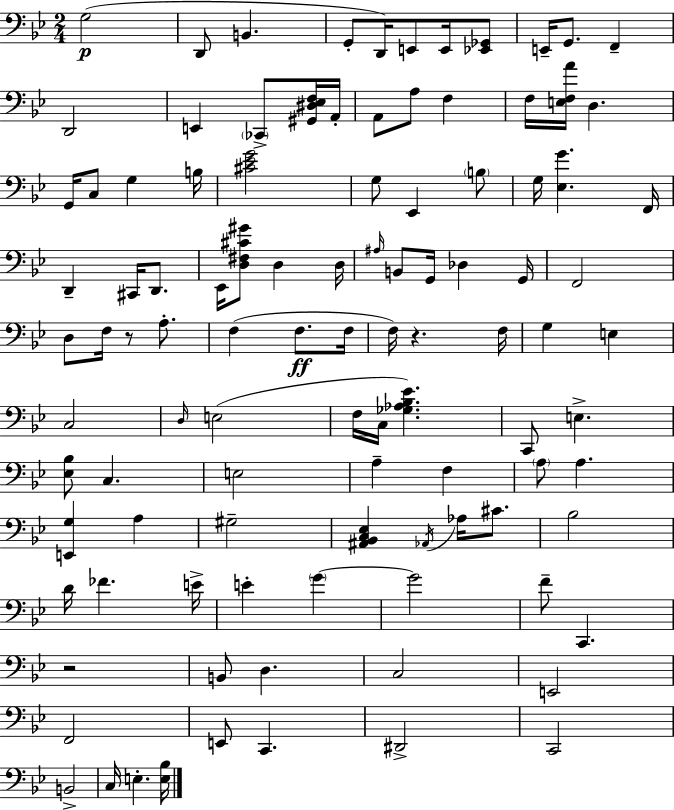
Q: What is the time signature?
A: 2/4